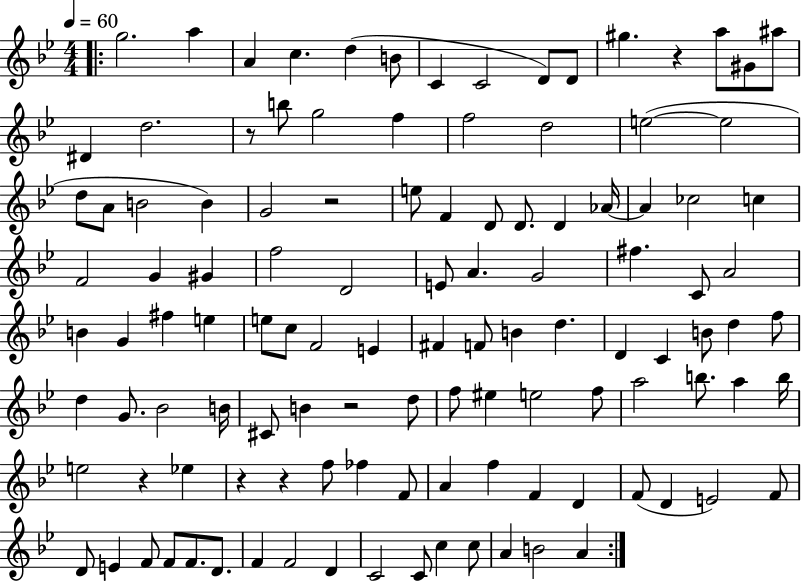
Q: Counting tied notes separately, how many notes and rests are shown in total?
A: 116